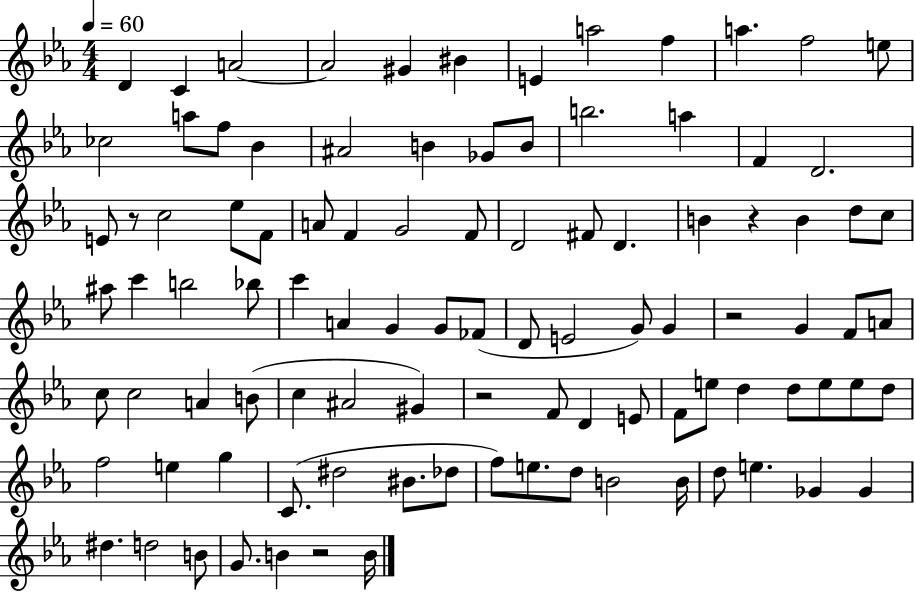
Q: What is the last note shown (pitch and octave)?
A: B4